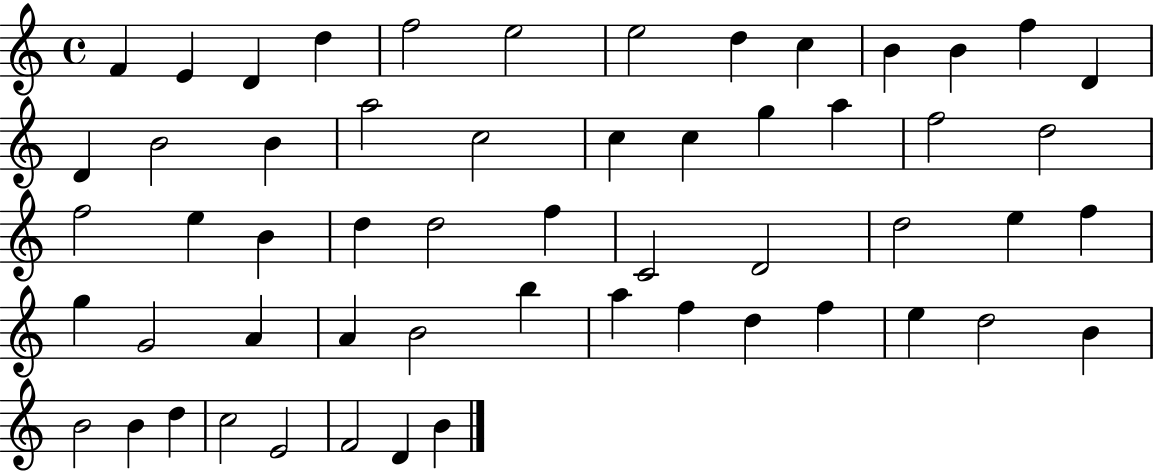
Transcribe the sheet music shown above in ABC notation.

X:1
T:
M:C
L:1/8
K:C
F2 E2 D2 d2 | f4 e4 | e4 d2 c2 | B2 B2 f2 D2 |
D2 B4 B2 | a4 c4 | c2 c2 g2 a2 | f4 d4 |
f4 e2 B2 | d2 d4 f2 | C4 D4 | d4 e2 f2 |
g2 G4 A2 | A2 B4 b2 | a2 f2 d2 f2 | e2 d4 B2 |
B4 B2 d2 | c4 E4 | F4 D2 B2 |]